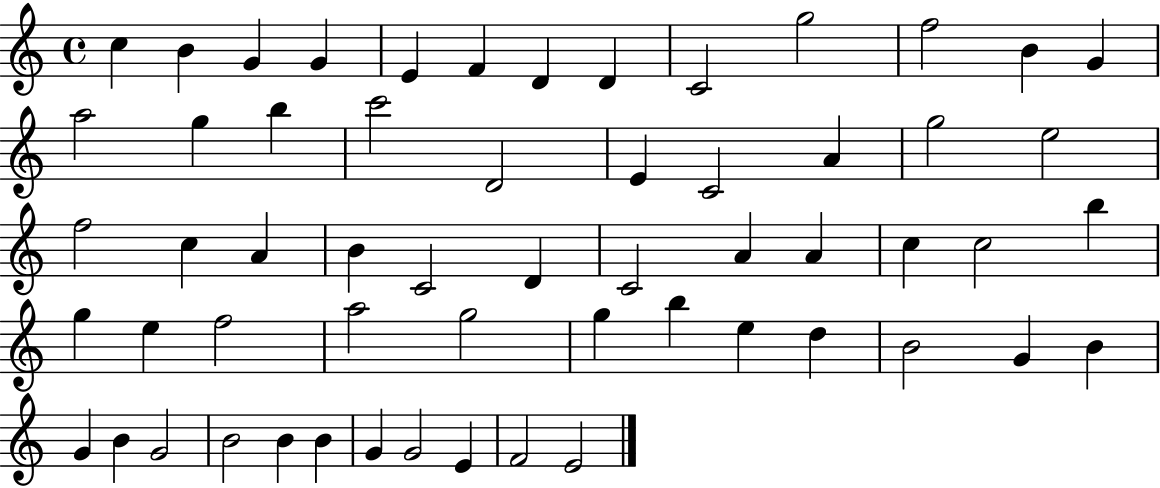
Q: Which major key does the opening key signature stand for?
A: C major